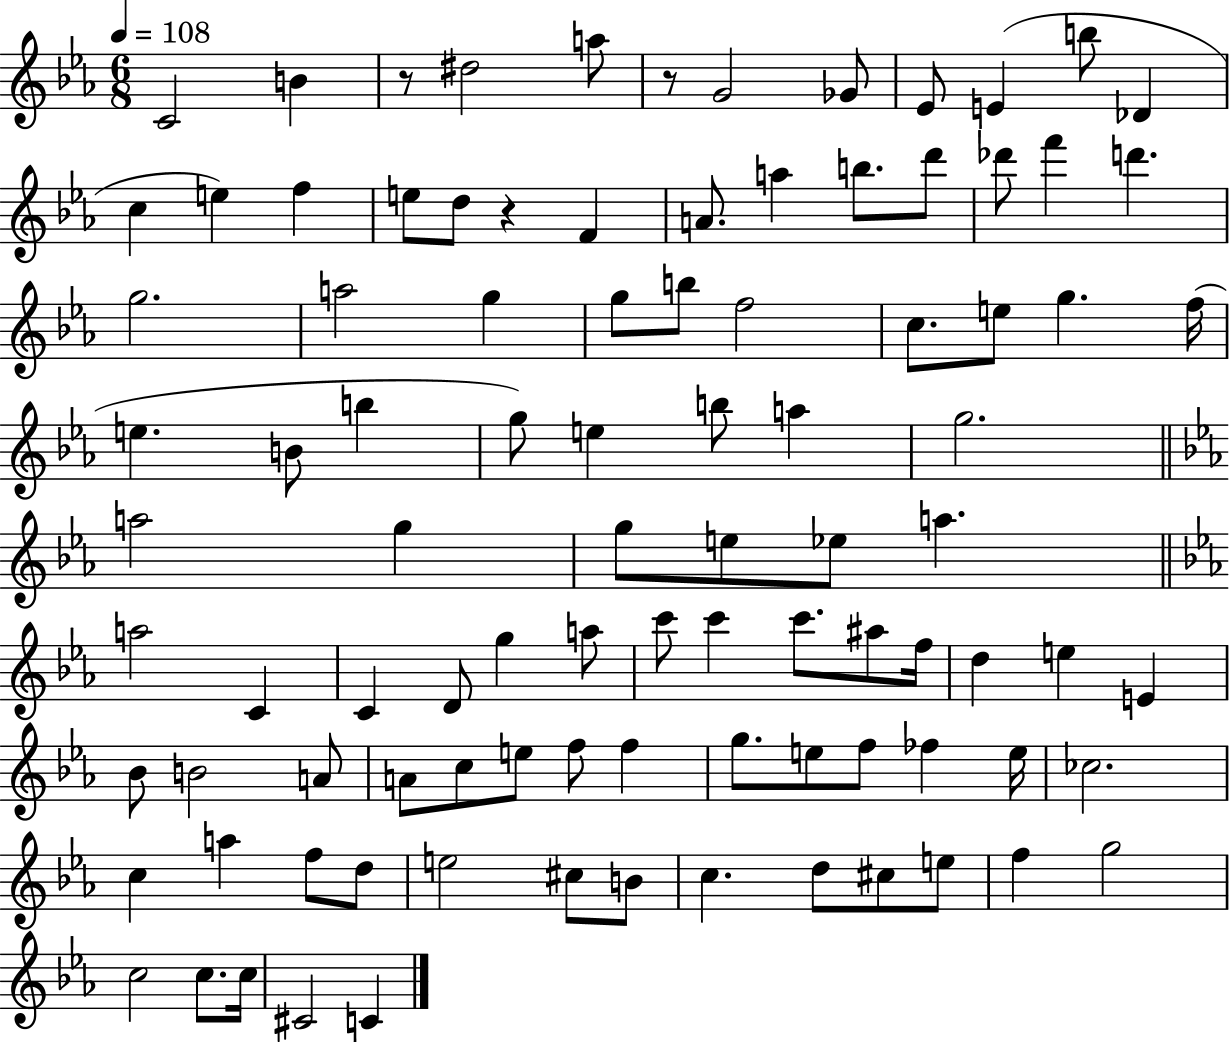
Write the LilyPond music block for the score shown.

{
  \clef treble
  \numericTimeSignature
  \time 6/8
  \key ees \major
  \tempo 4 = 108
  c'2 b'4 | r8 dis''2 a''8 | r8 g'2 ges'8 | ees'8 e'4( b''8 des'4 | \break c''4 e''4) f''4 | e''8 d''8 r4 f'4 | a'8. a''4 b''8. d'''8 | des'''8 f'''4 d'''4. | \break g''2. | a''2 g''4 | g''8 b''8 f''2 | c''8. e''8 g''4. f''16( | \break e''4. b'8 b''4 | g''8) e''4 b''8 a''4 | g''2. | \bar "||" \break \key ees \major a''2 g''4 | g''8 e''8 ees''8 a''4. | \bar "||" \break \key c \minor a''2 c'4 | c'4 d'8 g''4 a''8 | c'''8 c'''4 c'''8. ais''8 f''16 | d''4 e''4 e'4 | \break bes'8 b'2 a'8 | a'8 c''8 e''8 f''8 f''4 | g''8. e''8 f''8 fes''4 e''16 | ces''2. | \break c''4 a''4 f''8 d''8 | e''2 cis''8 b'8 | c''4. d''8 cis''8 e''8 | f''4 g''2 | \break c''2 c''8. c''16 | cis'2 c'4 | \bar "|."
}